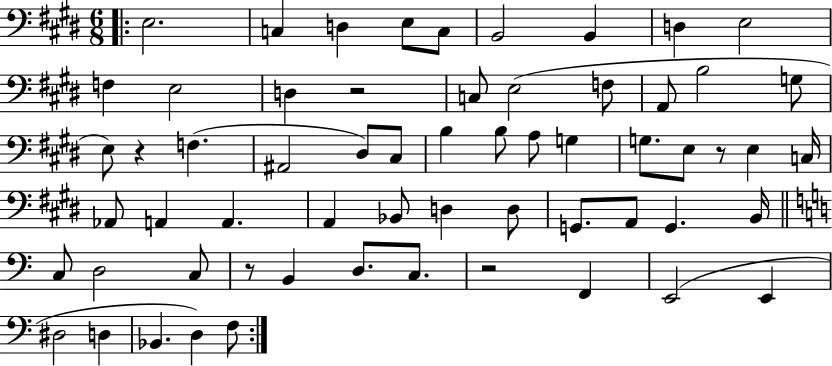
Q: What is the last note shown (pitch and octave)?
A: F3